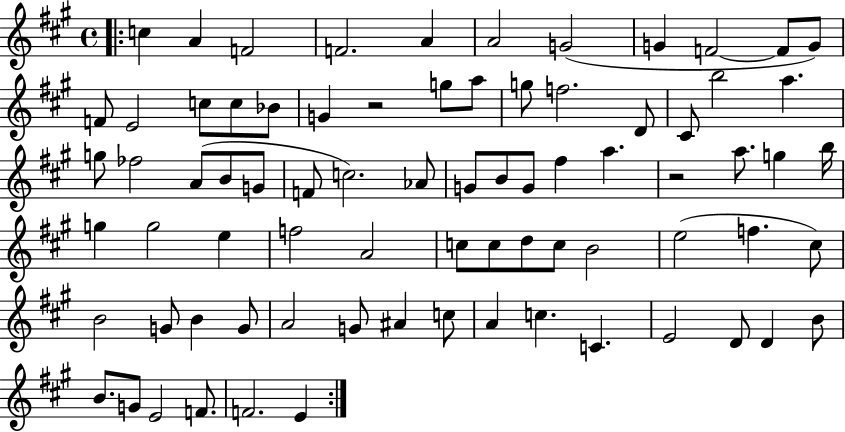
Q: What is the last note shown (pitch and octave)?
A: E4